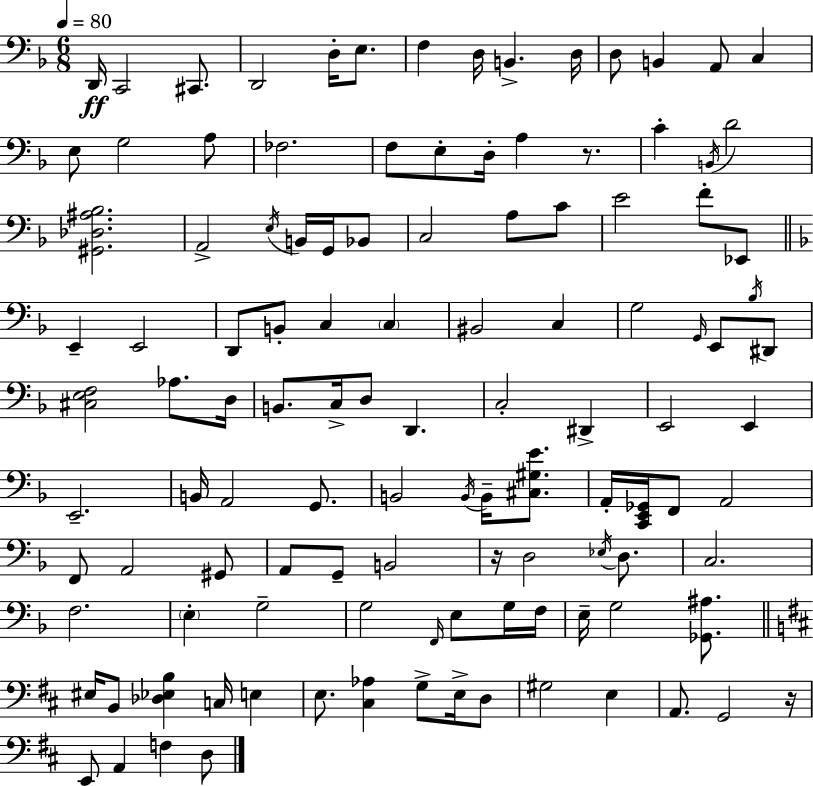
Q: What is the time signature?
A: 6/8